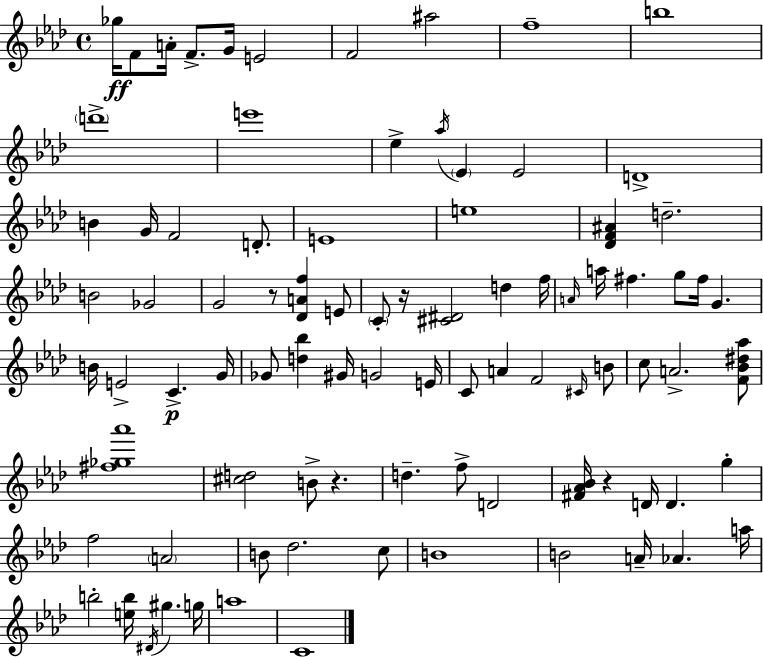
X:1
T:
M:C
L:1/8
K:Fm
!ff!_g/2 F .=A/2 !accent!F3/2 =G/2 =E4 | F4 ^a4 | !tenuto!f8 | =b8 |
!accent!=d'8 | =e'8 | !accent!e2 {/a/2} E2 E4 | !accent!=D8 |
=B2 G/2 F4 .=D3/2 | =E8 | =e8 | [DF^A]2 !tenuto!=d6 |
=B4 _G4 | G4 z [D=Af]2 =E | .C z/2 [^C^D]4 =d2 f/2 | {=A/2} =a/2 ^f3 g ^f/2 G3 |
=B/2 !accent!=E4 !p!!accent!C3 G/2 | _G [=db]2 ^G/2 =G4 =E/2 | C =A2 F4 {^C/2} =B | c !accent!=A6 [FB^d_a] |
[^f_ga']8 | [^c=d]4 !accent!=B z3 | !tenuto!=d3 !accent!f =D4 | [^FAB]/2 z2 =D/2 =D3 .g2 |
f4 =A4 | =B d6 c | =B8 | =B4 !tenuto!=A/2 _A3 =a/2 |
.=b4 [=e=b]/2 {/^D/2} ^g3 =g/2 | =a8 | C8 |]